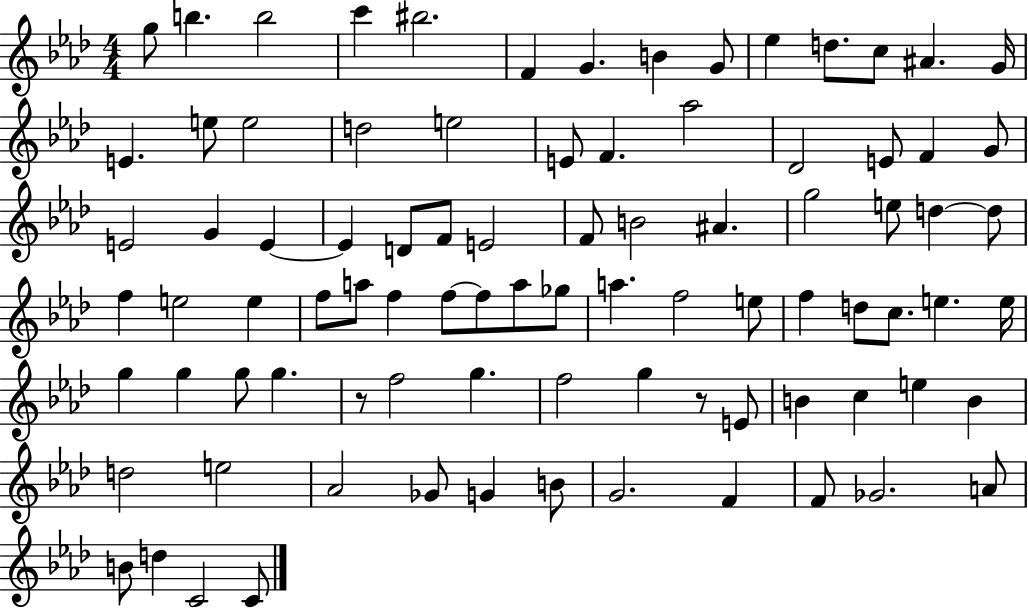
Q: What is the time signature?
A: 4/4